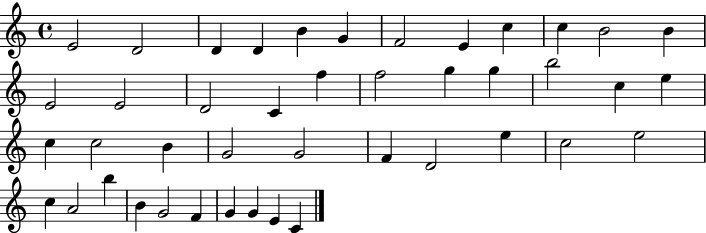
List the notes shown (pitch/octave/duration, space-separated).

E4/h D4/h D4/q D4/q B4/q G4/q F4/h E4/q C5/q C5/q B4/h B4/q E4/h E4/h D4/h C4/q F5/q F5/h G5/q G5/q B5/h C5/q E5/q C5/q C5/h B4/q G4/h G4/h F4/q D4/h E5/q C5/h E5/h C5/q A4/h B5/q B4/q G4/h F4/q G4/q G4/q E4/q C4/q